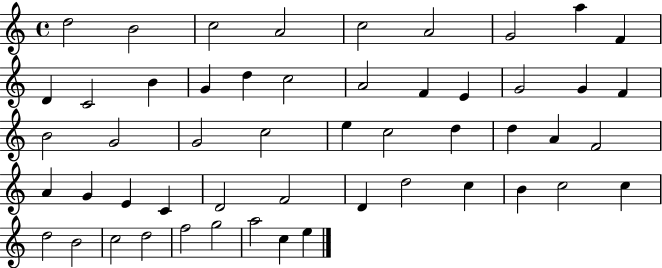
X:1
T:
M:C
L:1/8
K:C
d4 B4 | c4 A4 | c4 A4 | G4 a2 F2 |
D2 C4 B2 | G2 d2 c4 | A4 F2 E2 | G4 G2 F2 |
B4 G4 | G4 c4 | e2 c4 d2 | d2 A2 F4 |
A2 G2 E2 C2 | D4 F4 | D2 d4 c2 | B2 c4 c2 |
d4 B4 | c4 d4 | f4 g4 | a4 c2 e2 |]